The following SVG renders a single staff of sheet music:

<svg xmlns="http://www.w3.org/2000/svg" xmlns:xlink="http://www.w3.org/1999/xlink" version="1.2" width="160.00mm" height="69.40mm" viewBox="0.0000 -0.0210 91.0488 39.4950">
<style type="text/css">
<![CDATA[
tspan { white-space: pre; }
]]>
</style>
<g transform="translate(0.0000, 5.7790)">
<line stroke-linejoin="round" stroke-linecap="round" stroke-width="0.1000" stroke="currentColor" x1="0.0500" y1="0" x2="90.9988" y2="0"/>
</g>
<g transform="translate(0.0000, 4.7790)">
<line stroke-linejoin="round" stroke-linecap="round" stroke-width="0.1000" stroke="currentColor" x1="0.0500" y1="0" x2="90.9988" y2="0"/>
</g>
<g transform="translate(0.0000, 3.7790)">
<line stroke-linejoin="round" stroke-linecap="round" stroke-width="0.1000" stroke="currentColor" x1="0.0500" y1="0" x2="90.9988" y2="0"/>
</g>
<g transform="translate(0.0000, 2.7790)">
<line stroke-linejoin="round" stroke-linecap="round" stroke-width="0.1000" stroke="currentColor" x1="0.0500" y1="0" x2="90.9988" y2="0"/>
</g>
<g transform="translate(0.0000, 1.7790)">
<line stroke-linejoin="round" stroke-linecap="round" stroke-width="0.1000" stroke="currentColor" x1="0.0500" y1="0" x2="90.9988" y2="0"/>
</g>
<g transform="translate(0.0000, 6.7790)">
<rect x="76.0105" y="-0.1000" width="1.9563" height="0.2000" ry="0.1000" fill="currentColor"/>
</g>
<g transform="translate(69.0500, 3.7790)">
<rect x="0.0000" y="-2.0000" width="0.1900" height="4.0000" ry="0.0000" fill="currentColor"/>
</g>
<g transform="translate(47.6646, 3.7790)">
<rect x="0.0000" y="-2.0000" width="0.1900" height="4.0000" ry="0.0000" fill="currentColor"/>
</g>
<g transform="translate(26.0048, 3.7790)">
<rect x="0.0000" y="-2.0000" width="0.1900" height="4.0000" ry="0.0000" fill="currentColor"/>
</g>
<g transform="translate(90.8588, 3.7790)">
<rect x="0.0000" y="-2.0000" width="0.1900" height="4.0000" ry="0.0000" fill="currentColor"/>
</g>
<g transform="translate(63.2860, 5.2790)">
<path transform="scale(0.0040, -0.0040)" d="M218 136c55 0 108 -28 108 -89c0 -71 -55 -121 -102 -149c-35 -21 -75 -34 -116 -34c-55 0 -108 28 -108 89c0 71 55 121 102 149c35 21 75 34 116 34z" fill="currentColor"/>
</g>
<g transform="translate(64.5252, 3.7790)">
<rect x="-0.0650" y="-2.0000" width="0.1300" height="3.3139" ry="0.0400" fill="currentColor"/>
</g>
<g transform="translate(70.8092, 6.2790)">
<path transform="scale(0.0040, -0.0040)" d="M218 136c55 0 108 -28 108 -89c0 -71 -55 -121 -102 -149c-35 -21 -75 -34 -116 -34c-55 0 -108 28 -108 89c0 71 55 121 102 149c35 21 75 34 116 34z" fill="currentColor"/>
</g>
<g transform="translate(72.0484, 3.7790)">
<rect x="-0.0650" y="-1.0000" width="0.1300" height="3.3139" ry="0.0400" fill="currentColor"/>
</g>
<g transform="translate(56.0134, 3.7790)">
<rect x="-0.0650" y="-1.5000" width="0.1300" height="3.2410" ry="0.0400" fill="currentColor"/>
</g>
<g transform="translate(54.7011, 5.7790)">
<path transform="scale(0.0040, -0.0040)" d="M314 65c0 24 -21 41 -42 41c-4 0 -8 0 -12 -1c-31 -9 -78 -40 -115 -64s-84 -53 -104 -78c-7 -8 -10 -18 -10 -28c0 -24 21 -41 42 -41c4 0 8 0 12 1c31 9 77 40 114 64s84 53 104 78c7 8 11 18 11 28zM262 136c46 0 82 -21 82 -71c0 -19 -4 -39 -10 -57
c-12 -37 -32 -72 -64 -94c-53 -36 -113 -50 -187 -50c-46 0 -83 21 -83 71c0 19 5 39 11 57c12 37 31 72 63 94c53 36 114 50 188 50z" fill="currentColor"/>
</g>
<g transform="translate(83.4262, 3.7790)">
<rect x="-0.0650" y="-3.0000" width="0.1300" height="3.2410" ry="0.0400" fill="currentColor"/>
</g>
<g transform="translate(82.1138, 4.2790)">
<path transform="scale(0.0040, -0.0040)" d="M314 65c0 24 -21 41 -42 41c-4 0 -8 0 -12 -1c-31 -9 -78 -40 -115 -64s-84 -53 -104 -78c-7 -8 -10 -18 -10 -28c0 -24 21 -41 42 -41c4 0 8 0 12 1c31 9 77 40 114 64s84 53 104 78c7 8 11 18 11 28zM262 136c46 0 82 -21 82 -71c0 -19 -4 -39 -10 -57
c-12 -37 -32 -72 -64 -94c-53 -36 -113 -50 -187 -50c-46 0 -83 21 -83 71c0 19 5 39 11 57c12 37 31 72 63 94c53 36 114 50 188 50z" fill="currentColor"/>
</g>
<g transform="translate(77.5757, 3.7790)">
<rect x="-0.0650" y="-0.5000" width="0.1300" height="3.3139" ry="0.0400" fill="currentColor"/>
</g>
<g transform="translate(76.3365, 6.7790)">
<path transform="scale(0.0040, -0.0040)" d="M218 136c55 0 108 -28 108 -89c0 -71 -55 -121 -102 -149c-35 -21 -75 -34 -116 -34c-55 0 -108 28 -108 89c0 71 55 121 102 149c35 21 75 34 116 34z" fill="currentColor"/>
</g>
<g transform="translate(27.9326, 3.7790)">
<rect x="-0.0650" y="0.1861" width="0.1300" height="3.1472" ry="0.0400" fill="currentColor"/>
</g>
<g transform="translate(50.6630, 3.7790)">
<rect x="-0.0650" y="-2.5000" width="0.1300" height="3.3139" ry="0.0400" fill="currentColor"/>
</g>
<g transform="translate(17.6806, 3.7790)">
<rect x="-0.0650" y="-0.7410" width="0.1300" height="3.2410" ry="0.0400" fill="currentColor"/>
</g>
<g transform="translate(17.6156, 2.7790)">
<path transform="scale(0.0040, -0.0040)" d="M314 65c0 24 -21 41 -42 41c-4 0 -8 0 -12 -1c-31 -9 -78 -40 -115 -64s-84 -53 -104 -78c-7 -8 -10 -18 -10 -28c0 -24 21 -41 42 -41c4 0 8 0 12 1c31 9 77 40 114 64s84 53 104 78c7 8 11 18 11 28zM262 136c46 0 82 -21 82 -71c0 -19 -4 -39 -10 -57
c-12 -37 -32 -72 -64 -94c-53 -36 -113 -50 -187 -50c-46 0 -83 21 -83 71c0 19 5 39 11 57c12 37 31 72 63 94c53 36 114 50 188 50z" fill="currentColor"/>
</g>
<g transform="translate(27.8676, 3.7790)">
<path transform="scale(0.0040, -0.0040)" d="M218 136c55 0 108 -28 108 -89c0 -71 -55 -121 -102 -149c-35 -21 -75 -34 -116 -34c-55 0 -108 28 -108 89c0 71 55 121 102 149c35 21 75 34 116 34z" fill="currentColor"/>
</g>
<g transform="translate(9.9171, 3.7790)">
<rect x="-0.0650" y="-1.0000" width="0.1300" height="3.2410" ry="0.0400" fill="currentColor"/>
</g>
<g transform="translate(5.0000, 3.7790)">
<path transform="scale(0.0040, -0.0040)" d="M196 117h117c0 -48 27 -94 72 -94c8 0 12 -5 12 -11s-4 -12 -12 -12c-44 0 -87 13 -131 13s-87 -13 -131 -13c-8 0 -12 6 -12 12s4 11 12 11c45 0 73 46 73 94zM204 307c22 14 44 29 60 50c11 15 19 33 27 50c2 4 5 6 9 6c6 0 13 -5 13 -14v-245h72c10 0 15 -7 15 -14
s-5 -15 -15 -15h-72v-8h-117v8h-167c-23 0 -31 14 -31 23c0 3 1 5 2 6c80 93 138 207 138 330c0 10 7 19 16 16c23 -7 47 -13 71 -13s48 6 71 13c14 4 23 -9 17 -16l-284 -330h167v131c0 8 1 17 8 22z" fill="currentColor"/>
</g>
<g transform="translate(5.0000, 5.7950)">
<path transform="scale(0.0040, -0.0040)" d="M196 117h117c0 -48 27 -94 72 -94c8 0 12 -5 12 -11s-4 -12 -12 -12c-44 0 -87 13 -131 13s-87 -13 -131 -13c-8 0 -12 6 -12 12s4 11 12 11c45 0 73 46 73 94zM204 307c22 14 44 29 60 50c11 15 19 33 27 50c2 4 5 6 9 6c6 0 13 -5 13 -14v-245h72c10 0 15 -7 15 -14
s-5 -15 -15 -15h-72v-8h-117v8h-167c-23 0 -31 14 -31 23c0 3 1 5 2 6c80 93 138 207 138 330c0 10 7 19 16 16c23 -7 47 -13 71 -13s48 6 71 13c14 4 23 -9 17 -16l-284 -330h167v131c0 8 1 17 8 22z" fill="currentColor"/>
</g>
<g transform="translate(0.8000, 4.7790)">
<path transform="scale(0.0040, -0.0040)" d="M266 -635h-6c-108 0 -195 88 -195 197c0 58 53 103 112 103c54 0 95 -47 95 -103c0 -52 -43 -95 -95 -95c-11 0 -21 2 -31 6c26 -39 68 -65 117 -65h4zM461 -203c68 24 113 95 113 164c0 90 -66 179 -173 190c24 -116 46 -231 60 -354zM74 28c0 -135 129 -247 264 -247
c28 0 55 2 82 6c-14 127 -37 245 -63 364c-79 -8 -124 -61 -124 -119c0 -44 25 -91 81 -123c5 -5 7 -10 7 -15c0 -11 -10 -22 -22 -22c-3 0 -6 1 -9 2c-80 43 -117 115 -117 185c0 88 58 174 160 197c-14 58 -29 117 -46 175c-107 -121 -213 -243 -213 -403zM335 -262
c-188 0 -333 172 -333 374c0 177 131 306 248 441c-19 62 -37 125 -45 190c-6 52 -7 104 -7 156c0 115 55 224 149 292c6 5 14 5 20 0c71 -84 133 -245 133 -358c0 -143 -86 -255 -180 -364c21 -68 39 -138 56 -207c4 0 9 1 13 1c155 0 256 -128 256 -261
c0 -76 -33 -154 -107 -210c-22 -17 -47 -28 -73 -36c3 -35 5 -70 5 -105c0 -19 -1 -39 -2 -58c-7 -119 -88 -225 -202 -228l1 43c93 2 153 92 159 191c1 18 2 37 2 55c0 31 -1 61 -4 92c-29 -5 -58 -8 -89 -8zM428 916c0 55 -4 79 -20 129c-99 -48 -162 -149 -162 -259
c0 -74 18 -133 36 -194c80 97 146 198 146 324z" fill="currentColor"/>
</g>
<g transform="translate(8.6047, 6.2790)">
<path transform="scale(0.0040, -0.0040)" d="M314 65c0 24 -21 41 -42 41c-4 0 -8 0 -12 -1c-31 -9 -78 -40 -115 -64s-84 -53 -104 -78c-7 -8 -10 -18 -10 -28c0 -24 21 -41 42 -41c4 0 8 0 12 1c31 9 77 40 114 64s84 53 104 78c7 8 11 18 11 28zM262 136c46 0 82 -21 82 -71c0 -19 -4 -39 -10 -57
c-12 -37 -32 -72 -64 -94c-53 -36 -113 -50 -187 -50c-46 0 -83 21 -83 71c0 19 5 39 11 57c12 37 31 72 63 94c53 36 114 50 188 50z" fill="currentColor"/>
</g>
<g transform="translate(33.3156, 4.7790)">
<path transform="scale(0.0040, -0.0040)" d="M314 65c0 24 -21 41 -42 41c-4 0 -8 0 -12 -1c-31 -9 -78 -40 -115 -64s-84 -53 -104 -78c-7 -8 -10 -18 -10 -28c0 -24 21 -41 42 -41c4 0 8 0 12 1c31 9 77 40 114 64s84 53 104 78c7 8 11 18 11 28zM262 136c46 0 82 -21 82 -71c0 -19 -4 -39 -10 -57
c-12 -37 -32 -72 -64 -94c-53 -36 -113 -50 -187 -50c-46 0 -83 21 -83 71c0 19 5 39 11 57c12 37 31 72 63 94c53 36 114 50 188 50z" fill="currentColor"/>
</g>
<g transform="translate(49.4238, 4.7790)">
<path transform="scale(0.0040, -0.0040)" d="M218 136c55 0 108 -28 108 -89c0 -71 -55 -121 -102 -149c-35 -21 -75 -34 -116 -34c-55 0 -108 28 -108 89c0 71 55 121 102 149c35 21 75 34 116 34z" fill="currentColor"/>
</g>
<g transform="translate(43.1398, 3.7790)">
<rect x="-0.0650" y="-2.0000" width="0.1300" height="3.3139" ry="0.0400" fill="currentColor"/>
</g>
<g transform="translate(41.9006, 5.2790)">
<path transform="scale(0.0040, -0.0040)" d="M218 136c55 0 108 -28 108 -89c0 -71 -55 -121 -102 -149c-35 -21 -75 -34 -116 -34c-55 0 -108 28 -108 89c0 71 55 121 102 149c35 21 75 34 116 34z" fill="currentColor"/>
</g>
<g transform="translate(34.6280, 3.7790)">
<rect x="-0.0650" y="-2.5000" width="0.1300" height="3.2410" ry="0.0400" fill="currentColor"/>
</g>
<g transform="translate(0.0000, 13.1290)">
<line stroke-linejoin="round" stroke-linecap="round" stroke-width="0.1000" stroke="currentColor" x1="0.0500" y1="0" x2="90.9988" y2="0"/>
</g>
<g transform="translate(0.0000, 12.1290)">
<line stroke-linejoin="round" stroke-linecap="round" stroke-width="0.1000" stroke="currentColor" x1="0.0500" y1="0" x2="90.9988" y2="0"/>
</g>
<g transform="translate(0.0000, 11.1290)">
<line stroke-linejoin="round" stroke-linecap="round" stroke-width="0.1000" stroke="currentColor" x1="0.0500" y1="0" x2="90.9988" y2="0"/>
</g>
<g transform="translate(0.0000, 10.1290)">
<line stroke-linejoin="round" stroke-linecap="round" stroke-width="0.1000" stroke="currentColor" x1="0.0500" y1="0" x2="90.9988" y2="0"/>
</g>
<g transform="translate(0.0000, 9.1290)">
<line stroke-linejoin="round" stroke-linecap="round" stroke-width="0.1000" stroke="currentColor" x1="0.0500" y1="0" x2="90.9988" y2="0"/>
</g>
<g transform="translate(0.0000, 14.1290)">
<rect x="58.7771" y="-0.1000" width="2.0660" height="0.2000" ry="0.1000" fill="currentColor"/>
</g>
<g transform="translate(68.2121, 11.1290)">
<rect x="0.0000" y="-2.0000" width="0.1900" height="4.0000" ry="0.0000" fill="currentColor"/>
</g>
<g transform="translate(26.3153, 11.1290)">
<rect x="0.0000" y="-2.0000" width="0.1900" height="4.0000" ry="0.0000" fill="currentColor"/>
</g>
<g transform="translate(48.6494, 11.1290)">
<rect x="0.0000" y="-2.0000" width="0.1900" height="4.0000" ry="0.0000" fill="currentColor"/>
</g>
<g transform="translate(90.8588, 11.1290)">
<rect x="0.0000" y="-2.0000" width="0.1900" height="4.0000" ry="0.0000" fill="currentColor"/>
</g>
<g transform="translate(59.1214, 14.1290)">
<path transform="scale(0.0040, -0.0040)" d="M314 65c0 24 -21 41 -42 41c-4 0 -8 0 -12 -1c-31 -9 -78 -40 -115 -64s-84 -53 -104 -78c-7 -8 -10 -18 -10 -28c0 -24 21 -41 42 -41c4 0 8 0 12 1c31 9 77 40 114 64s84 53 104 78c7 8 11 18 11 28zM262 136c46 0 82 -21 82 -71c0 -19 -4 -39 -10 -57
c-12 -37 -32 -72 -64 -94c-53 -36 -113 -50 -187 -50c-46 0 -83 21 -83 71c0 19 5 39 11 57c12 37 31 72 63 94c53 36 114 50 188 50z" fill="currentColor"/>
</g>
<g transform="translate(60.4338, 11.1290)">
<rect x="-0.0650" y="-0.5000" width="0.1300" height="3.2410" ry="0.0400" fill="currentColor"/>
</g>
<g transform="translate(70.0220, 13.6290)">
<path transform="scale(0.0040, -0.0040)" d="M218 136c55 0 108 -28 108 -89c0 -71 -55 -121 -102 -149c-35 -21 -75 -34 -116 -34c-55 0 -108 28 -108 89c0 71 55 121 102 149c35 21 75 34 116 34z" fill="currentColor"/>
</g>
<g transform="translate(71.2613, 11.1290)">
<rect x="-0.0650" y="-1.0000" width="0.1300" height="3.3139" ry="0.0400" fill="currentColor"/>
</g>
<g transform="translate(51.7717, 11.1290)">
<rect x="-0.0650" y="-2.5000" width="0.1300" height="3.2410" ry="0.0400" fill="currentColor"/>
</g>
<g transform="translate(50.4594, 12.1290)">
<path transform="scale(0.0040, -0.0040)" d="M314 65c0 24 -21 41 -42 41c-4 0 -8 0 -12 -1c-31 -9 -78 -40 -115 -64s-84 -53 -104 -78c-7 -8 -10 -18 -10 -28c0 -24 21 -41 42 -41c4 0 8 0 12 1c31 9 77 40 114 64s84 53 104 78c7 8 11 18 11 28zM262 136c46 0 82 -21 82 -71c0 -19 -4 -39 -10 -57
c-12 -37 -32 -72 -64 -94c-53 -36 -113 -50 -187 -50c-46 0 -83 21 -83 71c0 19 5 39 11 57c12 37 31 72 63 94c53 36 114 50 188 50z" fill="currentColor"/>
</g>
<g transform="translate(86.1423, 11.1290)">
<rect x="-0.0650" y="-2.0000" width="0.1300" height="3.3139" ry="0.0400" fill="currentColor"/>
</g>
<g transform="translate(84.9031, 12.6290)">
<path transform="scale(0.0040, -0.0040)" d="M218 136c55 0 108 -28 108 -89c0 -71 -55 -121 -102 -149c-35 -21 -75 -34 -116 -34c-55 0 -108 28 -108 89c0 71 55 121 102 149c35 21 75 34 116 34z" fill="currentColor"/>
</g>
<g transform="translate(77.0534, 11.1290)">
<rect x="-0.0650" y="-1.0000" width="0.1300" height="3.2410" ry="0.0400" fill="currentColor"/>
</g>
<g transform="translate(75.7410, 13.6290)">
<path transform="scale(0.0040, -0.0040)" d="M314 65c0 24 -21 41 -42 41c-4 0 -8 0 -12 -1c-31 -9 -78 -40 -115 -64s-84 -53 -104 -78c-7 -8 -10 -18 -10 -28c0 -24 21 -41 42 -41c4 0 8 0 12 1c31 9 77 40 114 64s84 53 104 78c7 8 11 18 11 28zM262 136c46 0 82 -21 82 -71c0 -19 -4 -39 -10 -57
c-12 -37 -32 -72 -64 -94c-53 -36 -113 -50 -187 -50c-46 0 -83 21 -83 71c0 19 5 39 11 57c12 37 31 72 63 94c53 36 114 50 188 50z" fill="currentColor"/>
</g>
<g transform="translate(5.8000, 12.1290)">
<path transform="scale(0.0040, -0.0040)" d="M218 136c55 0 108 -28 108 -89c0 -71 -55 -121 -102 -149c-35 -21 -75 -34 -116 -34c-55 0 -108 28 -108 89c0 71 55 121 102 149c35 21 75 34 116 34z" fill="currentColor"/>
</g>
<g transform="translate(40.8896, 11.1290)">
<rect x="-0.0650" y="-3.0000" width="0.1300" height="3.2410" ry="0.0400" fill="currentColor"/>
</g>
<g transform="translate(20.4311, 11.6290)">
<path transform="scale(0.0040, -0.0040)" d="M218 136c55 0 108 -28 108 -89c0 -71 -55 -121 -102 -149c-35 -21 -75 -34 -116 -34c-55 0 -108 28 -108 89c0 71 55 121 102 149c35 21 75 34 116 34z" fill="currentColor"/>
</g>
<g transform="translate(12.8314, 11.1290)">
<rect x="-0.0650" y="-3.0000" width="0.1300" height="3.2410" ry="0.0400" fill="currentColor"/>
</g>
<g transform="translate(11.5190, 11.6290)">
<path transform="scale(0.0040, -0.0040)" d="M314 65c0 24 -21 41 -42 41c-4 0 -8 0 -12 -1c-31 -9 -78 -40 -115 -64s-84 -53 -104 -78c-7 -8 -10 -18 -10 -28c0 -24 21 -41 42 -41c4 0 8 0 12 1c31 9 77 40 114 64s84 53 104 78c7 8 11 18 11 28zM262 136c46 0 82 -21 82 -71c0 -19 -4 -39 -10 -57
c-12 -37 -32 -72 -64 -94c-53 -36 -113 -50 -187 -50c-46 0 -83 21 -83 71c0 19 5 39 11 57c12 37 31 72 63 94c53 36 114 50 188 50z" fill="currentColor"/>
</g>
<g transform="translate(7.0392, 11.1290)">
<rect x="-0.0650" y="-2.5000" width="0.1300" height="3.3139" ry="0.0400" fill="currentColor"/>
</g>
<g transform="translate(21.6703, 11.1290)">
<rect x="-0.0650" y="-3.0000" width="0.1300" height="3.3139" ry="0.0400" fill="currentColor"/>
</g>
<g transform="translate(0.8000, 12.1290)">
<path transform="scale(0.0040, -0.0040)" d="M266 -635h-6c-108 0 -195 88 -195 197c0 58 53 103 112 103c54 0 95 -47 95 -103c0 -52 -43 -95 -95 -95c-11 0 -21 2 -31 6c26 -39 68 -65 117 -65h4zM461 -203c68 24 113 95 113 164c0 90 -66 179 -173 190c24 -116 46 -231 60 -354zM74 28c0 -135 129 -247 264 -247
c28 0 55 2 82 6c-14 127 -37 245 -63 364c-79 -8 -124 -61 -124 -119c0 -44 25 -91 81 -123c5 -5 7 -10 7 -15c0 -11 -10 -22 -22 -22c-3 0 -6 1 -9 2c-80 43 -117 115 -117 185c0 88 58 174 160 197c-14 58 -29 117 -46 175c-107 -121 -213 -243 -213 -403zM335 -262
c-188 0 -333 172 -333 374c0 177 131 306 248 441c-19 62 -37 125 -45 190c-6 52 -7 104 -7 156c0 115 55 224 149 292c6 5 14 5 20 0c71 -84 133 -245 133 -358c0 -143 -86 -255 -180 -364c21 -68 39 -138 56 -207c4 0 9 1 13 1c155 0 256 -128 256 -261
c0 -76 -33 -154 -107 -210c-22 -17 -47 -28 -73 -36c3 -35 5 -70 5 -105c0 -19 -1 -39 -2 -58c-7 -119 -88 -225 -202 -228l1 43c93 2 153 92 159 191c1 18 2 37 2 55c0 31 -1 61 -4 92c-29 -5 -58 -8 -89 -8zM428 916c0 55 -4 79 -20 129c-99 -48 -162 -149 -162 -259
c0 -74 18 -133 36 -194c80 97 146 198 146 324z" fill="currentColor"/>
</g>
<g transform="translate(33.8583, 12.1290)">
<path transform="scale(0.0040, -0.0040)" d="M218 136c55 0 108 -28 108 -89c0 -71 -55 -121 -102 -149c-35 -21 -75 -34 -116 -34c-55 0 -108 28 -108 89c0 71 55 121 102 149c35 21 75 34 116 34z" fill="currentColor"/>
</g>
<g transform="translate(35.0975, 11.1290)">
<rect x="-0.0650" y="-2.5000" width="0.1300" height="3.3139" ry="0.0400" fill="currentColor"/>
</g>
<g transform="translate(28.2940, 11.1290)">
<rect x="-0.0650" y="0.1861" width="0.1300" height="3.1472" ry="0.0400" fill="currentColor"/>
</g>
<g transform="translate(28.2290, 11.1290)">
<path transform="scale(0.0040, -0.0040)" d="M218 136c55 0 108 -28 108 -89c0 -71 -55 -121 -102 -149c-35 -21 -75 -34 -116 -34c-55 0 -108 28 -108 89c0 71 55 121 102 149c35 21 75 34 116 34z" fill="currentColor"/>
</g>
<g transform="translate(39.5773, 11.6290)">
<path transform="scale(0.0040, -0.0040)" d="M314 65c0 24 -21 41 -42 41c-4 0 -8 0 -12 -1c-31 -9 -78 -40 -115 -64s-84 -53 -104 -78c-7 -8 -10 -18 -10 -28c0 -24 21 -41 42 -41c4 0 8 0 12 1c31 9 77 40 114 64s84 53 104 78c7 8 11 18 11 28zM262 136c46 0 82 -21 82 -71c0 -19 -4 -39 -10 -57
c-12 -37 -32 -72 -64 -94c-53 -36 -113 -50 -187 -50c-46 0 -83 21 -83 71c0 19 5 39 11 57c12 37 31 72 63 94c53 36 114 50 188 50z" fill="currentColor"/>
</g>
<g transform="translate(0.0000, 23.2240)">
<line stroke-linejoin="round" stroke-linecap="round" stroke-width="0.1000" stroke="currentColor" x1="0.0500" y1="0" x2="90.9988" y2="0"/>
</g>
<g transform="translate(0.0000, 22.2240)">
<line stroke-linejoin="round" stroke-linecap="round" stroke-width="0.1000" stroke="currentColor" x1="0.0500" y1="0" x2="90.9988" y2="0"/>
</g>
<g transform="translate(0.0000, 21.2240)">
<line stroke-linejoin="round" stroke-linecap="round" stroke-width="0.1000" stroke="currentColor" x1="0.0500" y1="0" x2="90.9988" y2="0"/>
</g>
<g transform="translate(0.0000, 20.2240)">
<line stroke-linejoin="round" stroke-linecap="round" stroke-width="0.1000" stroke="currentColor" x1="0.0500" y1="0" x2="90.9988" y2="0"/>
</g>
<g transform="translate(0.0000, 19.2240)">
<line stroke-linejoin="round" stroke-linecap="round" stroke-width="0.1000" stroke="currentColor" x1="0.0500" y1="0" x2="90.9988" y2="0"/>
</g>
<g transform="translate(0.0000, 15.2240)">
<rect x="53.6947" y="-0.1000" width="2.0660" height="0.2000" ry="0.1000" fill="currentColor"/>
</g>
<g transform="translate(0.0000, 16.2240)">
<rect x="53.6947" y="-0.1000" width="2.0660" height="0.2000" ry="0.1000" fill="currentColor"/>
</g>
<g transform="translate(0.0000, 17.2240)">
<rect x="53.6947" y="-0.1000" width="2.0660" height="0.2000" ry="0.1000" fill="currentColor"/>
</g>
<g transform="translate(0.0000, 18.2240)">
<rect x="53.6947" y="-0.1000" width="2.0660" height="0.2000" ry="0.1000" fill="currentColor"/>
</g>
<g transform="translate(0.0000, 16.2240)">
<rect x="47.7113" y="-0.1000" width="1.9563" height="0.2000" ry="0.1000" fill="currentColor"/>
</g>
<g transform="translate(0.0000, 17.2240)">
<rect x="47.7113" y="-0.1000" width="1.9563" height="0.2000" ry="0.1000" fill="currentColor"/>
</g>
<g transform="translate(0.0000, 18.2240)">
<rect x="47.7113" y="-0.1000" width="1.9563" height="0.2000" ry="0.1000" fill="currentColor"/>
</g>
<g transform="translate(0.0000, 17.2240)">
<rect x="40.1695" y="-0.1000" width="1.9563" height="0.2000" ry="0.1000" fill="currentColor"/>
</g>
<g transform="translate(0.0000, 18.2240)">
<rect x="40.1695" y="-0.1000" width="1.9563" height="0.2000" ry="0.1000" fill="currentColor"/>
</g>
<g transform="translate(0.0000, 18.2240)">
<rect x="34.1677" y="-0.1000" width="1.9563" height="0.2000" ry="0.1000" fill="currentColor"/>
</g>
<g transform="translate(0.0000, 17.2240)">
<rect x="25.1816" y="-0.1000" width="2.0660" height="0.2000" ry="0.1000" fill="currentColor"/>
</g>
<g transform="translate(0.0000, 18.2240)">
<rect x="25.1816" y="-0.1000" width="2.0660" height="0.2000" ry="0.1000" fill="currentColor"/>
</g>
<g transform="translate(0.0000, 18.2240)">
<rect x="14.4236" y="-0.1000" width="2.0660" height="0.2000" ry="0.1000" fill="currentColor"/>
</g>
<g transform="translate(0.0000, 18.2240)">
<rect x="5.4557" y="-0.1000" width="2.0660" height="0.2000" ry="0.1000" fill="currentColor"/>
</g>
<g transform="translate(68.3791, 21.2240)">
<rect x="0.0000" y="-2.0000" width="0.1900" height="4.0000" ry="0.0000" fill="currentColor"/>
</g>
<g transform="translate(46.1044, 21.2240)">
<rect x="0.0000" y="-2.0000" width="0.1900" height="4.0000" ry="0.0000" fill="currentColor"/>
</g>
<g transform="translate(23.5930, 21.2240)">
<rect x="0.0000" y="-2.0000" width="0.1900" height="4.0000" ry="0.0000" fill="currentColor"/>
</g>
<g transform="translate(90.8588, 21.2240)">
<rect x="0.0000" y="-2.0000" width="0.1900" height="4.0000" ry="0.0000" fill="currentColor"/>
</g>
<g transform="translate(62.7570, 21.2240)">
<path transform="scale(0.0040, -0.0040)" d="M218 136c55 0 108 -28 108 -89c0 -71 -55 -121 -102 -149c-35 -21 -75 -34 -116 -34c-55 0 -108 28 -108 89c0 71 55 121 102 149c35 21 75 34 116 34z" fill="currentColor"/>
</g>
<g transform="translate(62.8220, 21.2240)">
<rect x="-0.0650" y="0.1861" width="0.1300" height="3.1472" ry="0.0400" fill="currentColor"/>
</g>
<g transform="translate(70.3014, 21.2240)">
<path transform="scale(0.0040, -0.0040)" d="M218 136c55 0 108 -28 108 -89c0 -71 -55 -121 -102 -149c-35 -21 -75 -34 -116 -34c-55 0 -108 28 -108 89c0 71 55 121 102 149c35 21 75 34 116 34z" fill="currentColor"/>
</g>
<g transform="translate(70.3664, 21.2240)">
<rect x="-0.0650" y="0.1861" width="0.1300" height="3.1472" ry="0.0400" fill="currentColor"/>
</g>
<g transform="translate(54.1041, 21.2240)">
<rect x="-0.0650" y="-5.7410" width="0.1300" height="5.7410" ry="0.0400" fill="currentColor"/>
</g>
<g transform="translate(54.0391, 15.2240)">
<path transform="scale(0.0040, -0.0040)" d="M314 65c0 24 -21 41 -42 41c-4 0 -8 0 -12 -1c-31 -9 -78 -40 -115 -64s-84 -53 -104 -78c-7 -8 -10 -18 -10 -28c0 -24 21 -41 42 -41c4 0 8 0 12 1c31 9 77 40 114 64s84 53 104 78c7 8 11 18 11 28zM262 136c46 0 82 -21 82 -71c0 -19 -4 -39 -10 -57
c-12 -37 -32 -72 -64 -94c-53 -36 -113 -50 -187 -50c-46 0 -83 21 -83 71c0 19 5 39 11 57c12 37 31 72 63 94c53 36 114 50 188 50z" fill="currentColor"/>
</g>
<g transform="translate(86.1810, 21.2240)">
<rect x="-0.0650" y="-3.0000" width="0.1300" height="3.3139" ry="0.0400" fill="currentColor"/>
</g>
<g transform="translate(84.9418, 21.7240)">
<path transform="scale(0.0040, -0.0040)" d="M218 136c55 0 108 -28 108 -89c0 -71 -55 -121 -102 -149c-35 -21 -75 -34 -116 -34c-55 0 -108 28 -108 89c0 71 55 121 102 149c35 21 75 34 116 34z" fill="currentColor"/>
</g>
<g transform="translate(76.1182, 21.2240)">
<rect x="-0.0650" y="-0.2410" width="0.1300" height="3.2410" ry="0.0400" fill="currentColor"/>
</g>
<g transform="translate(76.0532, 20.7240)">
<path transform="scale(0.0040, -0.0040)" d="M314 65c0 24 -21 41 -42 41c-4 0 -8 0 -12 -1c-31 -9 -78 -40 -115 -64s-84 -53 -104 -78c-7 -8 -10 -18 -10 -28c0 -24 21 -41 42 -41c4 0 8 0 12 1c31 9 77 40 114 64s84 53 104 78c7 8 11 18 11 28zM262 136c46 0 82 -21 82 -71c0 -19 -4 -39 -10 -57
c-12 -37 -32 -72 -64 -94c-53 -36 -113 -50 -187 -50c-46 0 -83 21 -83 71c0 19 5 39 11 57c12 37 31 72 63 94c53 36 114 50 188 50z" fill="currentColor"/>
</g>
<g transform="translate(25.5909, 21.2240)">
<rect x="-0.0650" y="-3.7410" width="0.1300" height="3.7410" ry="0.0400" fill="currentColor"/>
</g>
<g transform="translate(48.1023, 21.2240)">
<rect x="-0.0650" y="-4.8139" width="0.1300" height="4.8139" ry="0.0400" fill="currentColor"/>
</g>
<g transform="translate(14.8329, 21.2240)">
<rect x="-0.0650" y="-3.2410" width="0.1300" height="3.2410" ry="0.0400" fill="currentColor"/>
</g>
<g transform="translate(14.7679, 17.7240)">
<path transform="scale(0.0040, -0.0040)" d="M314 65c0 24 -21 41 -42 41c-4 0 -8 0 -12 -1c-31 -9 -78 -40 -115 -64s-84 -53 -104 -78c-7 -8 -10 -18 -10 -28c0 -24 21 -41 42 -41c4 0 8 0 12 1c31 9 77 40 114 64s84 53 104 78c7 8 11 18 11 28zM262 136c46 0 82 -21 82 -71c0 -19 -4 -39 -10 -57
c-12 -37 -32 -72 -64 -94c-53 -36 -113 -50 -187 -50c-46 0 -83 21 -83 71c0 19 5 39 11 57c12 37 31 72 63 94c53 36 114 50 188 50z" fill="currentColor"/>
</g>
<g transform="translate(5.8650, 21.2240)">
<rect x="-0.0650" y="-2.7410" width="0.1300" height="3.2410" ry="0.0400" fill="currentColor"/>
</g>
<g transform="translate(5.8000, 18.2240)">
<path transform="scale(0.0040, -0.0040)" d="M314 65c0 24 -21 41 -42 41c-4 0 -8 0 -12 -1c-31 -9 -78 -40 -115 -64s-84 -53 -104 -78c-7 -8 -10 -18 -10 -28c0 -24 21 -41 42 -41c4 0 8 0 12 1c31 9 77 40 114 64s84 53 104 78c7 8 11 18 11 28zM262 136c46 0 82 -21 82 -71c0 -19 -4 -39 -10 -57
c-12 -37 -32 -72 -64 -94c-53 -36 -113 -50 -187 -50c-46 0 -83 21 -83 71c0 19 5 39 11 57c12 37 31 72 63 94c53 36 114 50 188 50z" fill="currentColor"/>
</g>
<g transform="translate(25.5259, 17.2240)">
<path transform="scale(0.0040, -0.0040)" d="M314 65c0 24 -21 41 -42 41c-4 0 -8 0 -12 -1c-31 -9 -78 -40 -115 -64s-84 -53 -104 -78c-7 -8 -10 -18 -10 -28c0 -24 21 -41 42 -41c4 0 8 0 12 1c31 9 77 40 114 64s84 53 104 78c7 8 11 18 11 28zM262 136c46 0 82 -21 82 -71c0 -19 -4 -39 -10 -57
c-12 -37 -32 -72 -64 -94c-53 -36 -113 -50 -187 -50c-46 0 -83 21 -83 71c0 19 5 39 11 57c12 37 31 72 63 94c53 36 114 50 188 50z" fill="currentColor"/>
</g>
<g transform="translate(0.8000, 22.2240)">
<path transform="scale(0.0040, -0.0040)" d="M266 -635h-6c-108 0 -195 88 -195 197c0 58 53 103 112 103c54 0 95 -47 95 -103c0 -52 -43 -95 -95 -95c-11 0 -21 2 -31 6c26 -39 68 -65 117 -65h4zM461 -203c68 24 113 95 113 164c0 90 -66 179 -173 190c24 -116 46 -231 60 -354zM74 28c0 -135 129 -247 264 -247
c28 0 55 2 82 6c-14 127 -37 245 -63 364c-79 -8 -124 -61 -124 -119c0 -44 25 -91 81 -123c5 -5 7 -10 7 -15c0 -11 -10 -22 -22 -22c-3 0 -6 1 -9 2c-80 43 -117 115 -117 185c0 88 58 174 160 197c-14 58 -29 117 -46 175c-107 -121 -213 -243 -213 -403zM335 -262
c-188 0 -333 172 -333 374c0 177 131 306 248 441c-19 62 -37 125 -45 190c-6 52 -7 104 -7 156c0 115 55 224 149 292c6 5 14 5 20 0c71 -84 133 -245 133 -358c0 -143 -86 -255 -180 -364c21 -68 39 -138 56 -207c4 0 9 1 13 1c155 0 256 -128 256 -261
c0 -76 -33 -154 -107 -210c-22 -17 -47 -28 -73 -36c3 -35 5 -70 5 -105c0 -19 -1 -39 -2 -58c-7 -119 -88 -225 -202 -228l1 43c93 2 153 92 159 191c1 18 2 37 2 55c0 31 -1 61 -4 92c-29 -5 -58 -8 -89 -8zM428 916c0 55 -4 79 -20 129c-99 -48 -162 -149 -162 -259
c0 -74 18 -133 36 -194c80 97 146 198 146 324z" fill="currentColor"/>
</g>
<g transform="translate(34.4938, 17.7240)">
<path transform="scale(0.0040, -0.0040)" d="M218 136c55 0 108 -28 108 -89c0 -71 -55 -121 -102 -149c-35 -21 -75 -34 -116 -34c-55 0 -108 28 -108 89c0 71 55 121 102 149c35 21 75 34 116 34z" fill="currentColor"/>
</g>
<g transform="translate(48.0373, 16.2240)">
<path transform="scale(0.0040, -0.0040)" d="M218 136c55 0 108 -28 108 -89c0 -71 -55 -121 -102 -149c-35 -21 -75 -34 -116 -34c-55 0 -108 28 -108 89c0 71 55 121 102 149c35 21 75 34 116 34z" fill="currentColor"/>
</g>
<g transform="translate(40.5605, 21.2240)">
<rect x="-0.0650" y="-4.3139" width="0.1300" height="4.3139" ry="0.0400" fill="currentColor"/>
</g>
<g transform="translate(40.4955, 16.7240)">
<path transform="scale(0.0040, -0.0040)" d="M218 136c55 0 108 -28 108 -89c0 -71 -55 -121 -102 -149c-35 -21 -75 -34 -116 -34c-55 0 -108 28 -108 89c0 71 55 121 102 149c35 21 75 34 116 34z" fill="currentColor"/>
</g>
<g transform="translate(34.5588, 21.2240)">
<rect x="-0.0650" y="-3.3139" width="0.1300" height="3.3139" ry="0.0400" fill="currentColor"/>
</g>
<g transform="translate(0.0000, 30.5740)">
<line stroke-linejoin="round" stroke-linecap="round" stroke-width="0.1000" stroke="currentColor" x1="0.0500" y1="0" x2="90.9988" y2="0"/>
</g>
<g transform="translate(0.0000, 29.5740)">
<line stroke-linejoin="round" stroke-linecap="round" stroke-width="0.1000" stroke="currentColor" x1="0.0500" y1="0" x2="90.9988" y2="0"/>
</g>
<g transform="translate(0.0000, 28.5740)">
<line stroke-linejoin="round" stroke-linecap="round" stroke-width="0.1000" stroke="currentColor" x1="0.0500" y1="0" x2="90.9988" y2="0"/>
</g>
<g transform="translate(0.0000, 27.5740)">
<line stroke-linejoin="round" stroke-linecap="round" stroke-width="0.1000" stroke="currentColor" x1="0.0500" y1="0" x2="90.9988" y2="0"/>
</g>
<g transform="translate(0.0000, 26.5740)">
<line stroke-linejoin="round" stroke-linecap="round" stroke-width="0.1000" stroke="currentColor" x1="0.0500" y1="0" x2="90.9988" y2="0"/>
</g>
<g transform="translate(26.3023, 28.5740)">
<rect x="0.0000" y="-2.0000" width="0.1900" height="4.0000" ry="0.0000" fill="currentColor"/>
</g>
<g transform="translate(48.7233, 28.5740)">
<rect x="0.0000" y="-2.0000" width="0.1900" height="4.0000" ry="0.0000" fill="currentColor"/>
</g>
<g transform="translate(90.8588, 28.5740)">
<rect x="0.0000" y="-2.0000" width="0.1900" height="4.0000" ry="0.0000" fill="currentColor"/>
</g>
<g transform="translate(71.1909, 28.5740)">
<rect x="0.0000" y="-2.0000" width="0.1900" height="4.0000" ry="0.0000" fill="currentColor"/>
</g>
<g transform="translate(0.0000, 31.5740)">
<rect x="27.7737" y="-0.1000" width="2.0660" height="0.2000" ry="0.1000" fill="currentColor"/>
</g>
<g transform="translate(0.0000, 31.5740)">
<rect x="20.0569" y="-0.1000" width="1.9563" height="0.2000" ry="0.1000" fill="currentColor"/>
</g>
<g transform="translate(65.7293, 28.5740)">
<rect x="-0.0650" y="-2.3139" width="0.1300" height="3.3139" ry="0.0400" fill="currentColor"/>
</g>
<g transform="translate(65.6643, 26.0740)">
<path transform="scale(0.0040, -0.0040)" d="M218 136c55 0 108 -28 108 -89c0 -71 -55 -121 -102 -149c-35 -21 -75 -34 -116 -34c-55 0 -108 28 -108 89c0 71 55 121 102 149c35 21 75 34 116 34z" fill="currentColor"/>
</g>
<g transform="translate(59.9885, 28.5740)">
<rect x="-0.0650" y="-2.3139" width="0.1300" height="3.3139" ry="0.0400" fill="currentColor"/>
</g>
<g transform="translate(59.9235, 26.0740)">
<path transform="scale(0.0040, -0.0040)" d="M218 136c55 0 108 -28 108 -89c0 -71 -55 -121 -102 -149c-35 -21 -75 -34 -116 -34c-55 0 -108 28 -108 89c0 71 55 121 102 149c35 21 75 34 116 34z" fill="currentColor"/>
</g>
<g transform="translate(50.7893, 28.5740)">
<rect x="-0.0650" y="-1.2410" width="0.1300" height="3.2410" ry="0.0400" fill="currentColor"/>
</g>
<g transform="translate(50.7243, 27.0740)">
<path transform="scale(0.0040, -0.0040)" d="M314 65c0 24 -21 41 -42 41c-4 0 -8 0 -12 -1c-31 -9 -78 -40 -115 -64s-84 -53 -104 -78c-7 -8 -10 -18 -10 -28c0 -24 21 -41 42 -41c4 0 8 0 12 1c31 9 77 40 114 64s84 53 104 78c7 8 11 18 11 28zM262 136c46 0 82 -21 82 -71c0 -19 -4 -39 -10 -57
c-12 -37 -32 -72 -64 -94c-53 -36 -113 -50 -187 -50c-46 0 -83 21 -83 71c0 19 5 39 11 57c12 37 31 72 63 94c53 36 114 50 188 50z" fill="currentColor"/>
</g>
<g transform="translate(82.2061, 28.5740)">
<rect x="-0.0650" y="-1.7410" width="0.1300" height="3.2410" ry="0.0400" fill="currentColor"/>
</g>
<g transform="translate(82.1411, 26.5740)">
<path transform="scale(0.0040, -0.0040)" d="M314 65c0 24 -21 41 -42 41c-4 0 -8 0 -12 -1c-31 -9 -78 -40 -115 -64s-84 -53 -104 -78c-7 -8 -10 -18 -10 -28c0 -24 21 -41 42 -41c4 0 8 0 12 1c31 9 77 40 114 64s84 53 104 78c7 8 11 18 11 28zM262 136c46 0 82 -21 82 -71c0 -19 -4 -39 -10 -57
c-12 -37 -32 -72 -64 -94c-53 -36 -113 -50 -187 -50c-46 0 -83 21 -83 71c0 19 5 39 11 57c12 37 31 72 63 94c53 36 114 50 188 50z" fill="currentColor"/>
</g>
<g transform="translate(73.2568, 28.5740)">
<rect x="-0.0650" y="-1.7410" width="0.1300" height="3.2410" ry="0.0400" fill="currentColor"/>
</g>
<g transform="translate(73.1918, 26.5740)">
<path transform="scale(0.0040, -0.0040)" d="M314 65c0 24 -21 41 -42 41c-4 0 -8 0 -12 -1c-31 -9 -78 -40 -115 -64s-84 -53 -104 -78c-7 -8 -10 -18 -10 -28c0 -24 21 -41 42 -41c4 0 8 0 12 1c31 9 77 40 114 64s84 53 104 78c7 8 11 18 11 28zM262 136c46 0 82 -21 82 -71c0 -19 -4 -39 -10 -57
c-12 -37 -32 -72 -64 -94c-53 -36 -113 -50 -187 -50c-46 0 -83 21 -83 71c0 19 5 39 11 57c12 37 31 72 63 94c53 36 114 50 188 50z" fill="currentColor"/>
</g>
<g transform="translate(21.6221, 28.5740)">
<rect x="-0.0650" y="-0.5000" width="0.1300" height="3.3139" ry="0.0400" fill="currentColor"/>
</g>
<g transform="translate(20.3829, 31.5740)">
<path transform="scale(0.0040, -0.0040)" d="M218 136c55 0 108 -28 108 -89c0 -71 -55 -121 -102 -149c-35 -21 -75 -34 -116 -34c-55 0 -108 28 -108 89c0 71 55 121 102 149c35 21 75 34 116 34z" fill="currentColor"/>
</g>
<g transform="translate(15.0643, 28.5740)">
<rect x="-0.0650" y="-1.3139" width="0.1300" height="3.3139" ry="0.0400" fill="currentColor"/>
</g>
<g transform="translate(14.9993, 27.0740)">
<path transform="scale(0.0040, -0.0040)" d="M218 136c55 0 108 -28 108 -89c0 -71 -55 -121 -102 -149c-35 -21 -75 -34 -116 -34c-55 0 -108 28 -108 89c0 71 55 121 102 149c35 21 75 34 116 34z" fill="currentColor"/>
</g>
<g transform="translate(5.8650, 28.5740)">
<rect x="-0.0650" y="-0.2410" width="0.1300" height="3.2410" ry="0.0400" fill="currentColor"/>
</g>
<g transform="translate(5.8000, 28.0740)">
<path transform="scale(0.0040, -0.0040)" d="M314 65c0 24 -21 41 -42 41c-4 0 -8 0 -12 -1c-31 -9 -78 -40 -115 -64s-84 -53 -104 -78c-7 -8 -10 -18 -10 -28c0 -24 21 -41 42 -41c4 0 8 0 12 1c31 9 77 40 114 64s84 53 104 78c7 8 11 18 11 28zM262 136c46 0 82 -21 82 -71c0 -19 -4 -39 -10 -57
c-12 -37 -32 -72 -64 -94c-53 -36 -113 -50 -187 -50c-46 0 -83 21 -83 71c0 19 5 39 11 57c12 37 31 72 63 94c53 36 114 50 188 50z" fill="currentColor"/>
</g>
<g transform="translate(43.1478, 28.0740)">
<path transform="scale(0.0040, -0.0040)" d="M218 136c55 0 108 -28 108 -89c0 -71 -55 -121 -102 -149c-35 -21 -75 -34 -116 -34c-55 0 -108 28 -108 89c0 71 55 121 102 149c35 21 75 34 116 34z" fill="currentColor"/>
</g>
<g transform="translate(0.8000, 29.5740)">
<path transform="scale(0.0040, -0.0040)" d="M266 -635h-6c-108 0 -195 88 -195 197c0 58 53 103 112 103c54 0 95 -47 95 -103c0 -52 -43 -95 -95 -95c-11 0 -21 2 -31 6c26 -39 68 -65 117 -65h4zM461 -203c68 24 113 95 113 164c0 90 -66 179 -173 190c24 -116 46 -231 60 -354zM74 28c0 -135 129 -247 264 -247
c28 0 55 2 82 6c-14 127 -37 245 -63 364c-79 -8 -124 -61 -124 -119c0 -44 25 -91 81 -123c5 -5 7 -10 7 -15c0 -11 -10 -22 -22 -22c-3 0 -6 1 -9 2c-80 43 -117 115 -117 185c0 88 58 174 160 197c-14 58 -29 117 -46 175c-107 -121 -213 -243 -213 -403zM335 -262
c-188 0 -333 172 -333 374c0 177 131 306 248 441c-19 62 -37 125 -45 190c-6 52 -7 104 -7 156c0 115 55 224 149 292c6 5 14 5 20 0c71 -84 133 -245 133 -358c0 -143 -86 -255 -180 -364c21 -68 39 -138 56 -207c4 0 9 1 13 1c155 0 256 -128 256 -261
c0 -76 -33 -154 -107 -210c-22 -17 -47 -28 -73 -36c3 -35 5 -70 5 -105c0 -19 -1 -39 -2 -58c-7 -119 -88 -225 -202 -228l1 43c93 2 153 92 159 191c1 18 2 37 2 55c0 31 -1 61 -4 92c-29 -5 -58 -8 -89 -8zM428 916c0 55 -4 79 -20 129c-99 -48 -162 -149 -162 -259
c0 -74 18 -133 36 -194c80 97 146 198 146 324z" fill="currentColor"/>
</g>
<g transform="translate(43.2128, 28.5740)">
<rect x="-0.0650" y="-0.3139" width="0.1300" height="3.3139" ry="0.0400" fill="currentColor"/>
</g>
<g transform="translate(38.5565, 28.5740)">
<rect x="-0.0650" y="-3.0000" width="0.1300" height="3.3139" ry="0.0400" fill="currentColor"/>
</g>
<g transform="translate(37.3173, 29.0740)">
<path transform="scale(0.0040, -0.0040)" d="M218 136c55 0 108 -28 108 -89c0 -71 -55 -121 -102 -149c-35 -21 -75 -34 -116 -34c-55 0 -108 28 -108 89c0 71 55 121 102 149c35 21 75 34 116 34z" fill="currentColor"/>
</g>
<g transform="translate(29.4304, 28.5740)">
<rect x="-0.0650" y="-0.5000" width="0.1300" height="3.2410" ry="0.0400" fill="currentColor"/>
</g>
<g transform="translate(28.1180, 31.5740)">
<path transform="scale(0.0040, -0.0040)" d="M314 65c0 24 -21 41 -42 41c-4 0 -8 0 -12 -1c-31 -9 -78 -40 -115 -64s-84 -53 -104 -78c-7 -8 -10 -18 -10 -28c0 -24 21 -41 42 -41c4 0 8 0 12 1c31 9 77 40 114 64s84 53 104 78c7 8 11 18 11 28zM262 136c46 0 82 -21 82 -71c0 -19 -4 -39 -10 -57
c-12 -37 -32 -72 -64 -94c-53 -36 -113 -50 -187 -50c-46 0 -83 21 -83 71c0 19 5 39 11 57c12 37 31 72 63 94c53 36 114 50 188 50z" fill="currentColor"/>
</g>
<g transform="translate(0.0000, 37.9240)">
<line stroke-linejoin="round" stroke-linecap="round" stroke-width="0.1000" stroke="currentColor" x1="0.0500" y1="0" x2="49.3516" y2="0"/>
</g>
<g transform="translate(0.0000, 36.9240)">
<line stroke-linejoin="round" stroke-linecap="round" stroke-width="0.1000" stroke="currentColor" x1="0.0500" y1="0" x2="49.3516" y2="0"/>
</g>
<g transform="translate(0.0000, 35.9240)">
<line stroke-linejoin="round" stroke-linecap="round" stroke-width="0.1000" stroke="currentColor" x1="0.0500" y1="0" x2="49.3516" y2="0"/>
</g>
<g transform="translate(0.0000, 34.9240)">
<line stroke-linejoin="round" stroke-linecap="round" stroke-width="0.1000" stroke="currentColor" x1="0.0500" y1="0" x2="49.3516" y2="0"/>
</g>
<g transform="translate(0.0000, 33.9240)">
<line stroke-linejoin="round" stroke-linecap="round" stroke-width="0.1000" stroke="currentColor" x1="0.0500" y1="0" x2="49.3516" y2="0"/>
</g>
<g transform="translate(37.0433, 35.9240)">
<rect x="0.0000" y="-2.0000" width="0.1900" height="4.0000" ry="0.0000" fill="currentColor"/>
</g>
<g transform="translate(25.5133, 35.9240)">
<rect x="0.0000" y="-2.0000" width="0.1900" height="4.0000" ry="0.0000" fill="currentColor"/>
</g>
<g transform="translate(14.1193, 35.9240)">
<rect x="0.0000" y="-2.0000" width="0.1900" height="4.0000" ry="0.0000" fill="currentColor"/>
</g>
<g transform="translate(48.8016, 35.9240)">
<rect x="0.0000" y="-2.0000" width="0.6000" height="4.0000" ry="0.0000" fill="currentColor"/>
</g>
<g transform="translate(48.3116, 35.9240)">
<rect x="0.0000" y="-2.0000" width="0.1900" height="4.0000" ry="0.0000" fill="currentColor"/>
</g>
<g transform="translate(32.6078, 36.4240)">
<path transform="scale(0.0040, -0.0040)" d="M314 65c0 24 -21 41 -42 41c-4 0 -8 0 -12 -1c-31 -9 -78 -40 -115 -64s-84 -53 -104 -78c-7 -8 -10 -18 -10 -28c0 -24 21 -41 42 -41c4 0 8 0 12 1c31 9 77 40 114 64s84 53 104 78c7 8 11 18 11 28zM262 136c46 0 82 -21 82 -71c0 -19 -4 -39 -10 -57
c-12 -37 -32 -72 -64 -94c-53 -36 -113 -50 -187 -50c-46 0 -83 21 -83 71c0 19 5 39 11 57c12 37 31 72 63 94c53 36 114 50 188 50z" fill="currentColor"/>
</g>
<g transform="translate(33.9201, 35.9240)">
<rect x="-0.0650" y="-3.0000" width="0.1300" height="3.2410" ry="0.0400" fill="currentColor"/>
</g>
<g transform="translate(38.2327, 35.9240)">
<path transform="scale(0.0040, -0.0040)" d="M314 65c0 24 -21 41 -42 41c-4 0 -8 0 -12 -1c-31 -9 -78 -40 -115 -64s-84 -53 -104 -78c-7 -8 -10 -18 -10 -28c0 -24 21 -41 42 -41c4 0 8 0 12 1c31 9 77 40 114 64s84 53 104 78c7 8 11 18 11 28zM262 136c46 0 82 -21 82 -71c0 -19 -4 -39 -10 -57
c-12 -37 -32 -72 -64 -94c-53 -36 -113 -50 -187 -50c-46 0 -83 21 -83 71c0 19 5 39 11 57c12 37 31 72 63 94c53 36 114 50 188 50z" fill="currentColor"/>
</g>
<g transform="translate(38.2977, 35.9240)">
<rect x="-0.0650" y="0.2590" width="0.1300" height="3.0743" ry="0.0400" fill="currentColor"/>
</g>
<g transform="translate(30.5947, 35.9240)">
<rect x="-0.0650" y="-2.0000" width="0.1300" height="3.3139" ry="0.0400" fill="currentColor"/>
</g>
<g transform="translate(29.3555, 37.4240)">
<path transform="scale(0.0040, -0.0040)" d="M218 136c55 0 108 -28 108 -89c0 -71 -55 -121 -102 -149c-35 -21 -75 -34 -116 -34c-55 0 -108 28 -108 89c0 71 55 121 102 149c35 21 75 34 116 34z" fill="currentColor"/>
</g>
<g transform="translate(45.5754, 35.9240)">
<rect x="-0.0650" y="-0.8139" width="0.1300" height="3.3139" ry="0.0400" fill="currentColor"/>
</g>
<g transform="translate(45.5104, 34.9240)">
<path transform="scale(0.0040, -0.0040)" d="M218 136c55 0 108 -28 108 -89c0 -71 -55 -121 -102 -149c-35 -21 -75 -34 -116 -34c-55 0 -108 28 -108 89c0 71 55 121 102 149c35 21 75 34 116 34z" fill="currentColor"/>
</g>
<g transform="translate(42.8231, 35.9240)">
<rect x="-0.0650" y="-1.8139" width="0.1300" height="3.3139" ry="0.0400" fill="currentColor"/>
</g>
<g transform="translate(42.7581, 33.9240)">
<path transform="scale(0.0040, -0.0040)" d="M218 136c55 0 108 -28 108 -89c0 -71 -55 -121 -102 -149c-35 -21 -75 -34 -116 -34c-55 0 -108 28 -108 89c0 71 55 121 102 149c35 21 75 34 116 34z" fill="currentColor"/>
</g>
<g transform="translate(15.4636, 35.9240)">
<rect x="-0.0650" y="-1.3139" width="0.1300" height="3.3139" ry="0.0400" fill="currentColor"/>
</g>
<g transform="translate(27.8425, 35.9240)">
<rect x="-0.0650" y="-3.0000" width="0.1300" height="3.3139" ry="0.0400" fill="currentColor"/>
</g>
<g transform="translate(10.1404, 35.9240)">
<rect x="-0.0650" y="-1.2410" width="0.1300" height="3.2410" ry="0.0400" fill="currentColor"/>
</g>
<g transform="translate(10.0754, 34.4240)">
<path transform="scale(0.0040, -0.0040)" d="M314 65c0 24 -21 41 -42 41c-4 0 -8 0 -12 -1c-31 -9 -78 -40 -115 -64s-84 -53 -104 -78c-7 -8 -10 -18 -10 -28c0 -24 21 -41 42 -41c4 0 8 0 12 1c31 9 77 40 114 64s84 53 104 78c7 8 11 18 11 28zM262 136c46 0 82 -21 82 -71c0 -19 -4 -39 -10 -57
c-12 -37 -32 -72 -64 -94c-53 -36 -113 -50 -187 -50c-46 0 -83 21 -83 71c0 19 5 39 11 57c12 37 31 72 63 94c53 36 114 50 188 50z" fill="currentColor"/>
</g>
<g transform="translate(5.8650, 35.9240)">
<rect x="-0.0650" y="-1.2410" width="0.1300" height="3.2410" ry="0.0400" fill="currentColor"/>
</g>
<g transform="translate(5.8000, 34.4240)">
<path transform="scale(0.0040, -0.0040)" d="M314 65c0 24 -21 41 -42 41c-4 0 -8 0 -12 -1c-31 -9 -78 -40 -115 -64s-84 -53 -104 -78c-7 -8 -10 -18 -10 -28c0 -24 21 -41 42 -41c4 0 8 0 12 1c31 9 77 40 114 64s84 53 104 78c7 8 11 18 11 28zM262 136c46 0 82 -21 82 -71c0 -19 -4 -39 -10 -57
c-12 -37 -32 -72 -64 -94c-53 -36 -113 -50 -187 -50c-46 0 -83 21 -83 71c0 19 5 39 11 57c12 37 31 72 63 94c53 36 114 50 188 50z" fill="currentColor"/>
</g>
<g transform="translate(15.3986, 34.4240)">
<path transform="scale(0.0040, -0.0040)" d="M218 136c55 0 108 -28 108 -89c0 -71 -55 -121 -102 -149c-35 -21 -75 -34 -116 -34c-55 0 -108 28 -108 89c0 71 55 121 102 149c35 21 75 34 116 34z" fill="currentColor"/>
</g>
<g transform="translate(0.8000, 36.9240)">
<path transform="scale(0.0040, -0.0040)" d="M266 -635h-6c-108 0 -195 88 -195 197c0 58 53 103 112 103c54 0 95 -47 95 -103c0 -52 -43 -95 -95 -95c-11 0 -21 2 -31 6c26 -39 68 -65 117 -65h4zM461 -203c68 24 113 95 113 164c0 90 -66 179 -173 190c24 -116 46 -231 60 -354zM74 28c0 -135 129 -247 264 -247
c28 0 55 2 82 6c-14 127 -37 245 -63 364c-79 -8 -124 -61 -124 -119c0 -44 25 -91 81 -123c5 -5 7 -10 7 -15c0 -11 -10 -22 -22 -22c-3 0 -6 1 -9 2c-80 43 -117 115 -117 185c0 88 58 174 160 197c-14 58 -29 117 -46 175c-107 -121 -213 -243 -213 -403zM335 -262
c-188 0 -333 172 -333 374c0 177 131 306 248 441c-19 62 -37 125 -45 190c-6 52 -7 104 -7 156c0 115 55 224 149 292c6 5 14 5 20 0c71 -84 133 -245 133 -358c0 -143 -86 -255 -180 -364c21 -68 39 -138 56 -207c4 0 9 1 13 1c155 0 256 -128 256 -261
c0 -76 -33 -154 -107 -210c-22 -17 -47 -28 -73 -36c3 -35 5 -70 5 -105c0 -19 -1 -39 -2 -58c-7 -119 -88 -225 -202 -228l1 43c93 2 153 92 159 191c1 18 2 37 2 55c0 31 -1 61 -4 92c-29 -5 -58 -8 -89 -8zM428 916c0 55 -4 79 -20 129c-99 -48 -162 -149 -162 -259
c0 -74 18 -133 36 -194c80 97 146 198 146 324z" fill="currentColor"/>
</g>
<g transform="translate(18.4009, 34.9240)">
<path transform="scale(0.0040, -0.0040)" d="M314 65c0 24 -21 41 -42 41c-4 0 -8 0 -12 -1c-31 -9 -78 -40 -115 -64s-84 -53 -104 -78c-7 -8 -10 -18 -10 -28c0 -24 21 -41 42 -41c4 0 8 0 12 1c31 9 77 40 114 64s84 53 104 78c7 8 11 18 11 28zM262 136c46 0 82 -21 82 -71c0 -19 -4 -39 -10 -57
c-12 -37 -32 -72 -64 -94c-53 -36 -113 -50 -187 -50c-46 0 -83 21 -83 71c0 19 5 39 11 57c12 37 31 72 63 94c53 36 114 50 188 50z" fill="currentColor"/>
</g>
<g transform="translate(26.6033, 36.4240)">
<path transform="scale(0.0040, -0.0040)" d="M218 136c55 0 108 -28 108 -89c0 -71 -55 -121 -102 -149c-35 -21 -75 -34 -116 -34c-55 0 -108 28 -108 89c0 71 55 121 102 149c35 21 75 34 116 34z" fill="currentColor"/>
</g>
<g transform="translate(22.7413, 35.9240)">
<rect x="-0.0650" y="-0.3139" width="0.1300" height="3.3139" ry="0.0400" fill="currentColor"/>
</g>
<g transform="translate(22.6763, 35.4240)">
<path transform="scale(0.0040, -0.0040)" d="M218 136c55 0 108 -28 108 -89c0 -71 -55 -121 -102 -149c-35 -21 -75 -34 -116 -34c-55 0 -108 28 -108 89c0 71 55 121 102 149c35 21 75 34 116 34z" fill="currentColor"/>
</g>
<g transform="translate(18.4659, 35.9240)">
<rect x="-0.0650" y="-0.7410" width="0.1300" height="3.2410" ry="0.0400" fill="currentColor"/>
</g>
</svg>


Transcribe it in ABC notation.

X:1
T:
M:4/4
L:1/8
K:C
D4 d4 | B2 G4 F2 | G2 E4 F2 | D2 C2 A4 |
G2 A4 A2 | B2 G2 A4 | G4 C4 | D2 D4 F2 |
a4 b4 | c'4 b2 d'2 | e'2 g'4 B2 | B2 c4 A2 |
c4 e2 C2 | C4 A2 c2 | e4 g2 g2 | f4 f4 |
e4 e4 | e2 d4 c2 | A2 F2 A4 | B4 f2 d2 |]